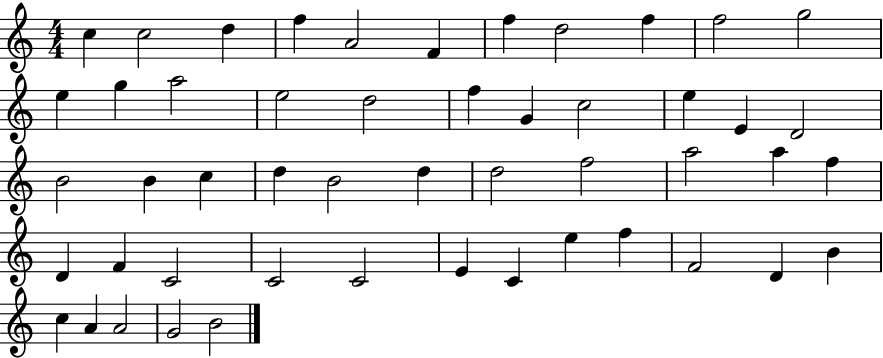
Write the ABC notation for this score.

X:1
T:
M:4/4
L:1/8
K:C
c2 c4 d2 | f2 A4 F2 | f2 d4 f2 | f4 g4 |
e2 g2 a4 | e4 d4 | f2 G2 c4 | e2 E2 D4 |
B4 B2 c2 | d2 B4 d2 | d4 f4 | a4 a2 f2 |
D2 F2 C4 | C4 C4 | E2 C2 e2 f2 | F4 D2 B2 |
c2 A2 A4 | G4 B4 |]